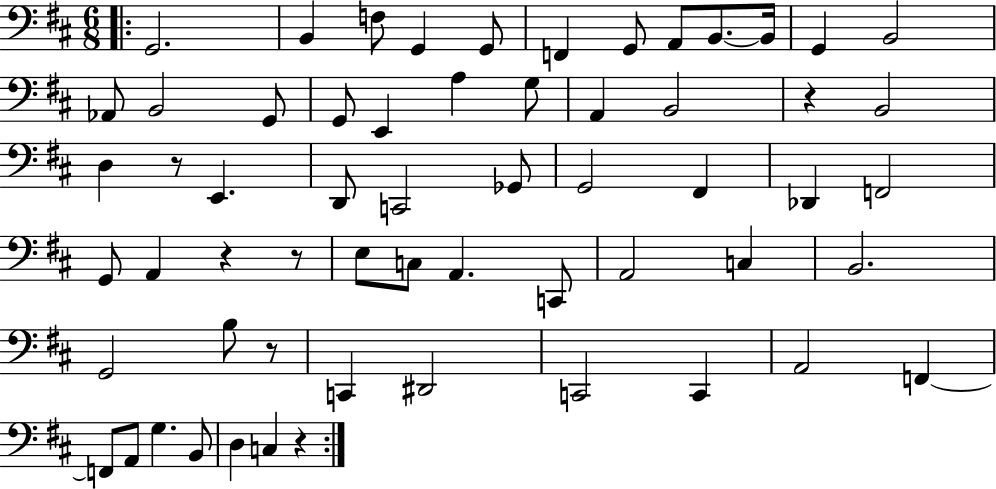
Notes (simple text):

G2/h. B2/q F3/e G2/q G2/e F2/q G2/e A2/e B2/e. B2/s G2/q B2/h Ab2/e B2/h G2/e G2/e E2/q A3/q G3/e A2/q B2/h R/q B2/h D3/q R/e E2/q. D2/e C2/h Gb2/e G2/h F#2/q Db2/q F2/h G2/e A2/q R/q R/e E3/e C3/e A2/q. C2/e A2/h C3/q B2/h. G2/h B3/e R/e C2/q D#2/h C2/h C2/q A2/h F2/q F2/e A2/e G3/q. B2/e D3/q C3/q R/q